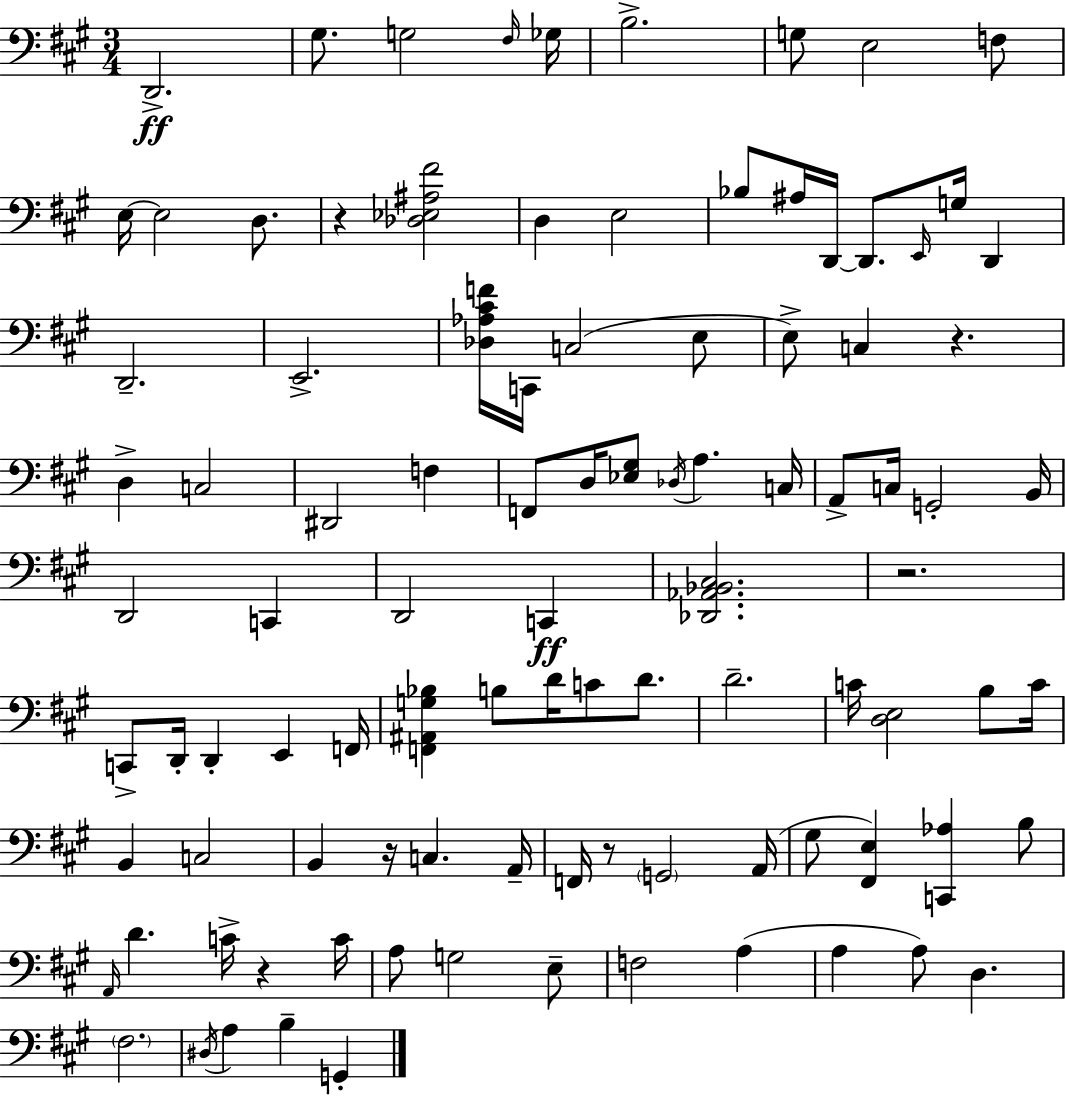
{
  \clef bass
  \numericTimeSignature
  \time 3/4
  \key a \major
  d,2.->\ff | gis8. g2 \grace { fis16 } ges16 | b2.-> | g8 e2 f8 | \break e16~ e2 d8. | r4 <des ees ais fis'>2 | d4 e2 | bes8 ais16 d,16~ d,8. \grace { e,16 } g16 d,4 | \break d,2.-- | e,2.-> | <des aes cis' f'>16 c,16 c2( e8 | e8->) c4 r4. | \break d4-> c2 | dis,2 f4 | f,8 d16 <ees gis>8 \acciaccatura { des16 } a4. c16 | a,8-> c16 g,2-. b,16 | \break d,2 c,4 | d,2 c,4\ff | <des, aes, bes, cis>2. | r2. | \break c,8-> d,16-. d,4-. e,4 f,16 | <f, ais, g bes>4 b8 d'16 c'8 d'8. | d'2.-- | c'16 <d e>2 b8 c'16 | \break b,4 c2 | b,4 r16 c4. a,16-- | f,16 r8 \parenthesize g,2 a,16( | gis8 <fis, e>4) <c, aes>4 b8 | \break \grace { a,16 } d'4. c'16-> r4 c'16 | a8 g2 e8-- | f2 a4( | a4 a8) d4. | \break \parenthesize fis2. | \acciaccatura { dis16 } a4 b4-- g,4-. | \bar "|."
}